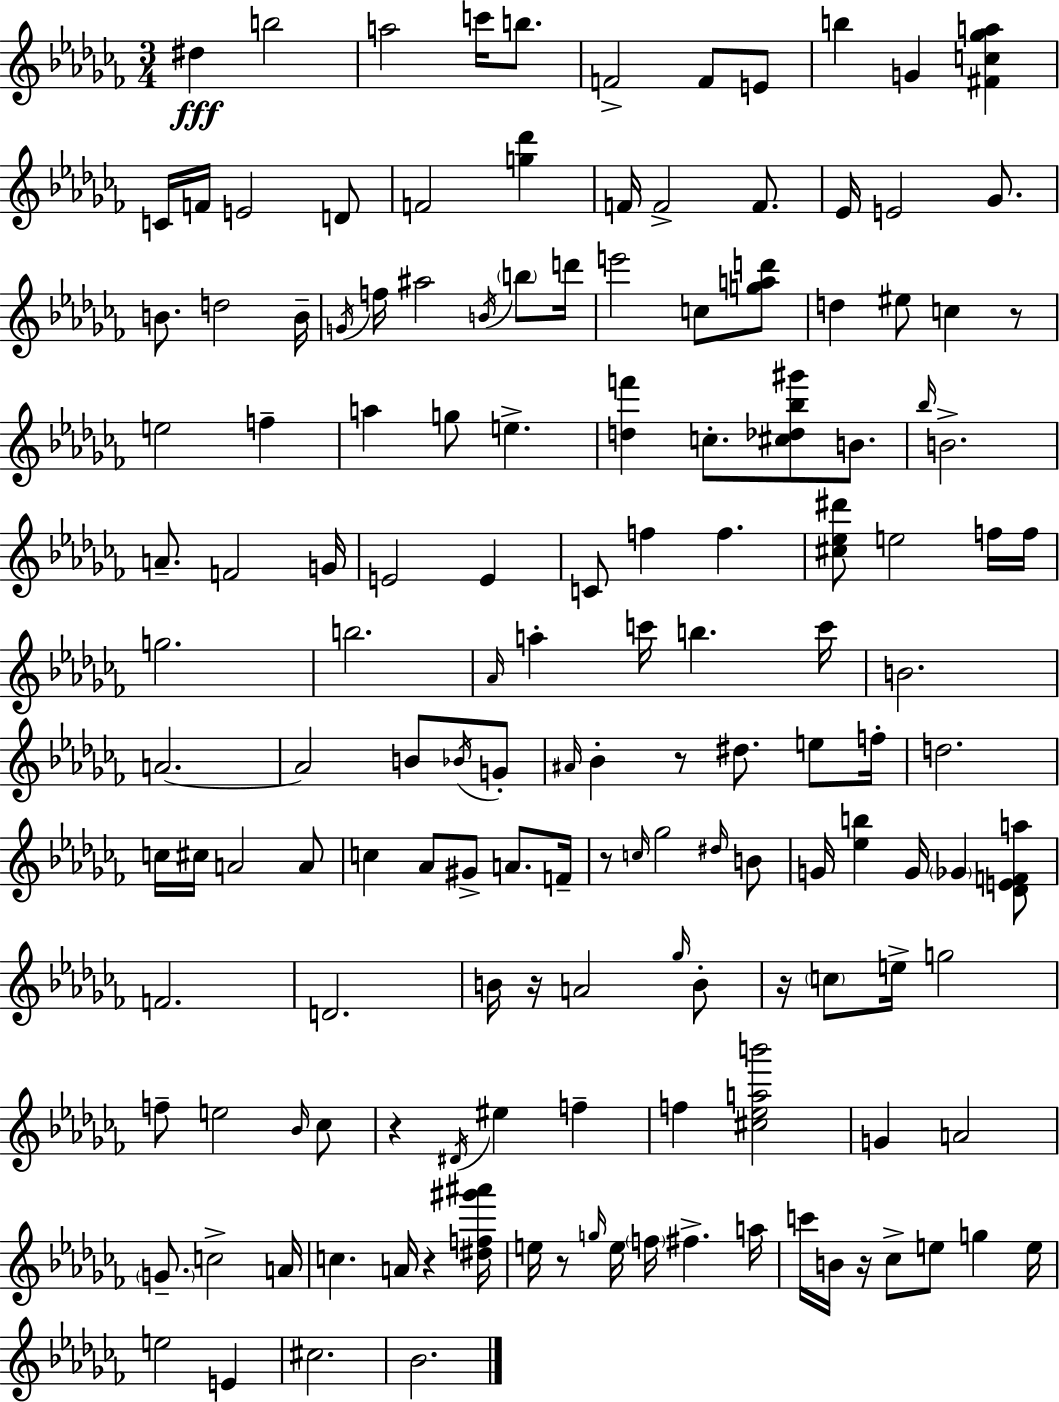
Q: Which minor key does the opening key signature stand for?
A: Ab minor